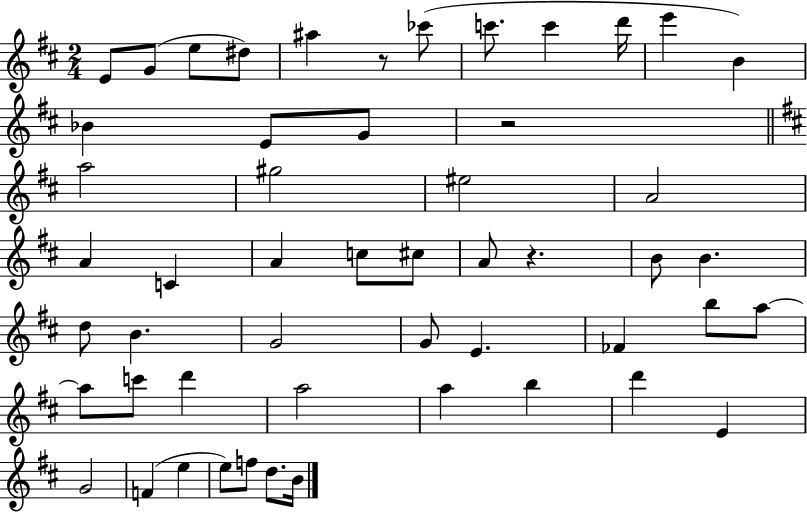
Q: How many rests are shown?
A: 3